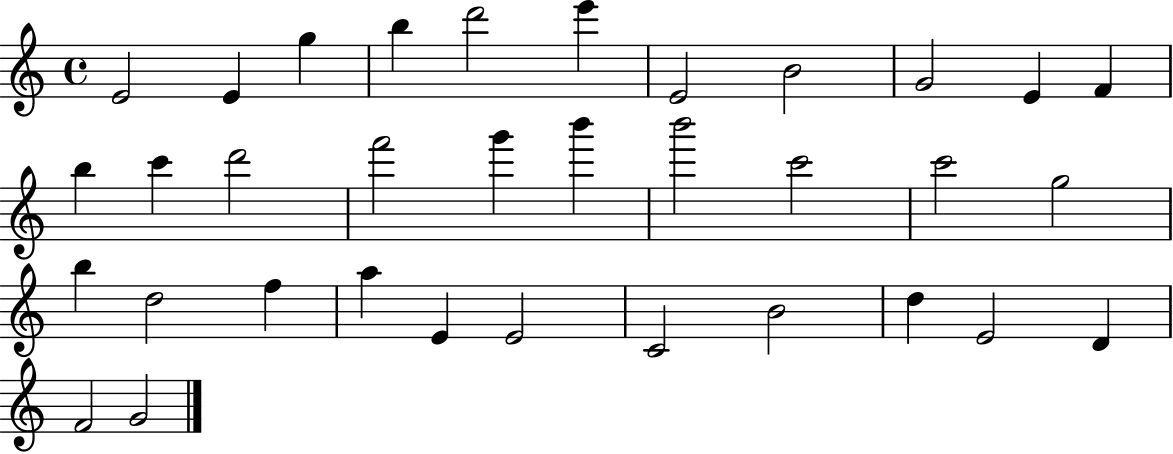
{
  \clef treble
  \time 4/4
  \defaultTimeSignature
  \key c \major
  e'2 e'4 g''4 | b''4 d'''2 e'''4 | e'2 b'2 | g'2 e'4 f'4 | \break b''4 c'''4 d'''2 | f'''2 g'''4 b'''4 | b'''2 c'''2 | c'''2 g''2 | \break b''4 d''2 f''4 | a''4 e'4 e'2 | c'2 b'2 | d''4 e'2 d'4 | \break f'2 g'2 | \bar "|."
}